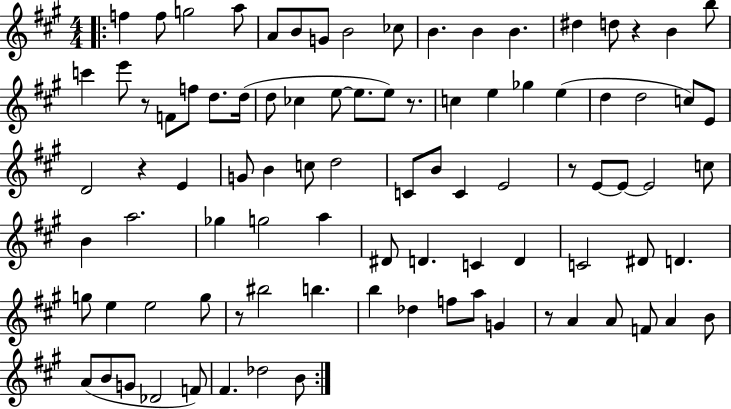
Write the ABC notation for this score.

X:1
T:
M:4/4
L:1/8
K:A
|: =f2 =f =g4 a | A B =G B4 _c | B3 B2 B3 | ^d2 =d z2 B2 b |
=c'2 e' z =F =f d3/2 (d/2 | d _c2 e- e3/2 e) z3/2 | =c2 e2 _g2 (e2 | d2 d4 =c) E |
D4 z2 E2 | =G B2 =c d4 | =C B =C2 E4 | z E- E- E4 =c |
B2 a6 | _g2 =g4 a2 | ^D =D3 =C2 =D2 | =C4 ^D =D3 |
=g e2 e4 =g | z ^b4 =b3 | b2 _d2 =f a =G2 | z A2 A =F A2 B |
(A B =G _D4 =F) | F3 _d4 B :|